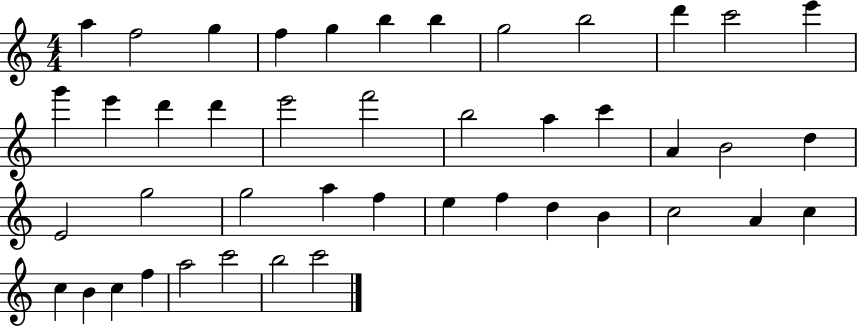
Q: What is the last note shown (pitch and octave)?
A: C6